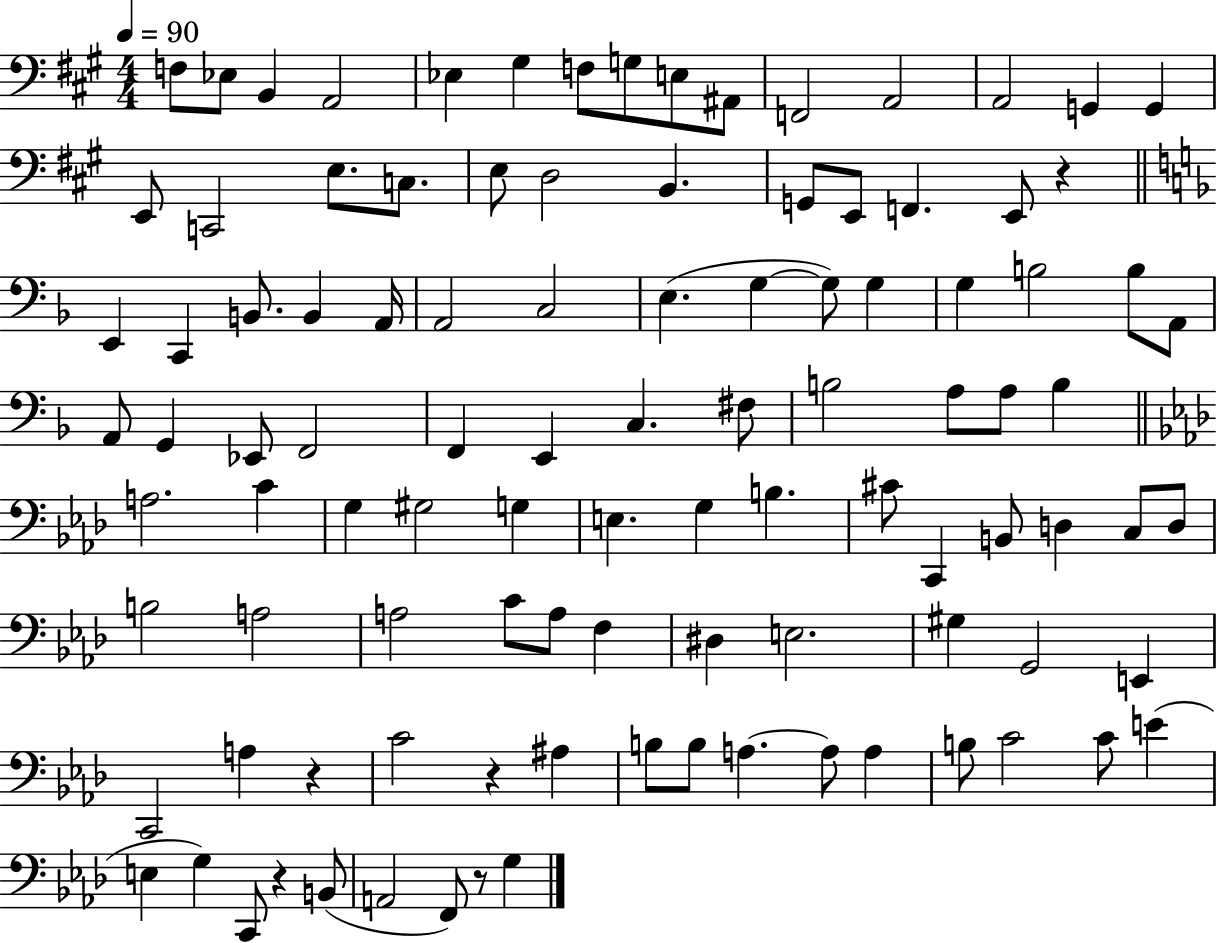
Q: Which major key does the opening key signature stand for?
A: A major